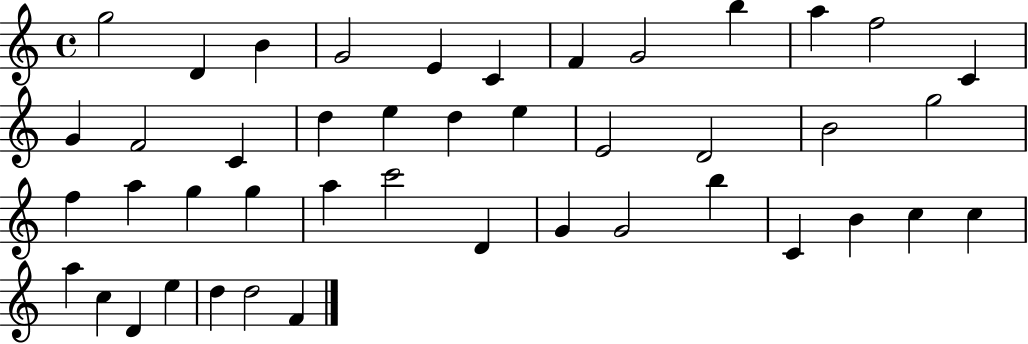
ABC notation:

X:1
T:
M:C
L:1/8
K:C
g4 D2 B2 | G4 E2 C2 | F2 G4 b2 | a2 f4 C2 |
G2 F4 C2 | d2 e2 d2 e2 | E4 D4 | B4 g4 |
f2 a2 g2 g2 | a2 c'4 D2 | G2 G4 b2 | C2 B2 c2 c2 |
a2 c2 D2 e2 | d2 d4 F2 |]